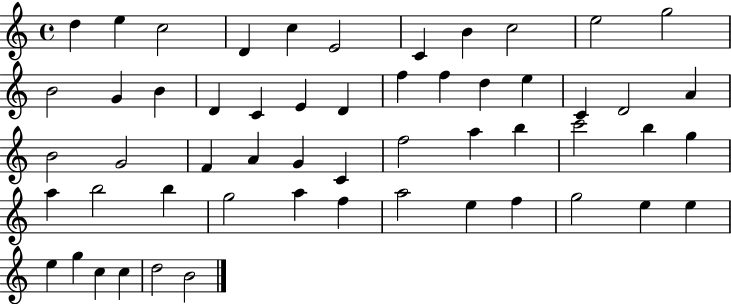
X:1
T:
M:C
L:1/8
K:C
d2 e2 c4 | D2 c2 E4 | C2 B2 c4 | e4 g4 |
B4 G2 B2 | D2 C2 E2 D2 | f2 f2 d2 e2 | C2 D4 A2 |
B4 G4 | F2 A2 G2 C2 | f4 a2 b2 | c'4 b2 g2 |
a2 b4 b2 | g4 a2 f2 | a4 e2 f2 | g4 e2 e2 |
e2 g2 c2 c2 | d4 B4 |]